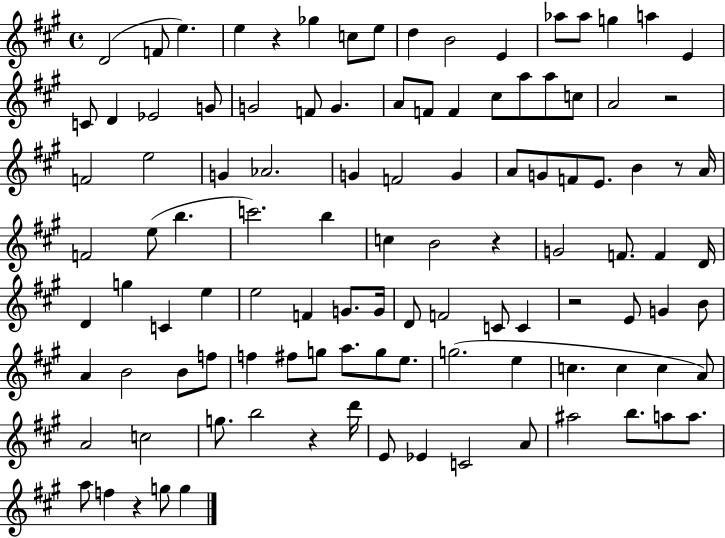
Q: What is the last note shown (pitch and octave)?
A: G5